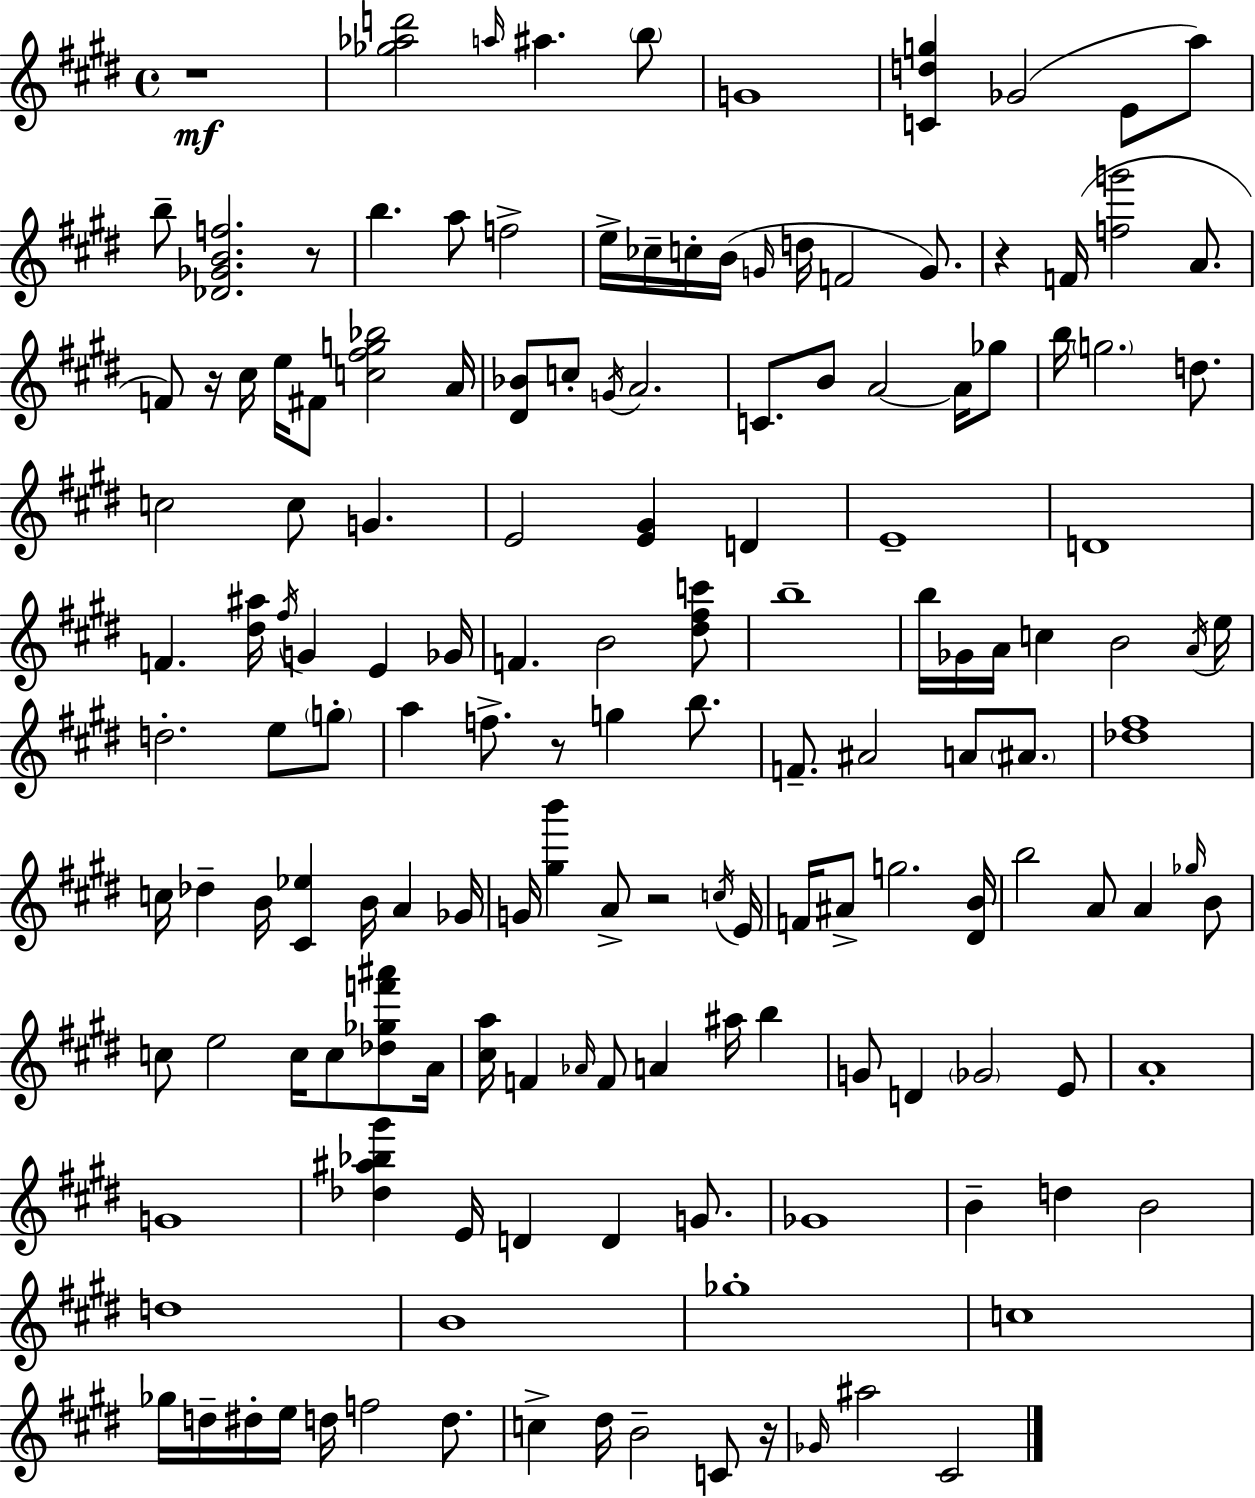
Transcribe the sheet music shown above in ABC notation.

X:1
T:
M:C
L:1/8
K:E
!mf!z8 | [_g_a=d']4 {=a/2} ^a3 b | =G8 | [=C=d=g]2 (_G4 E a) |
!tenuto!b [_D_GB=f]6 z | b3 a !accent!=f4 | !accent!e/2 !tenuto!_c/2 .=c/2 (B/2 {=G/2} =d/2 =F4 =G3/2) | z2 (=F/2 [=f=g']4 A3/2 |
=F) z/2 c/2 e/2 ^F [=c^f=g_b]4 A/2 | [D_B] .=c {/=G/2} A6 | =C3/2 B A4- A/2 _g | b/2 =g6 =d3/2 |
=c4 =c =G3 | E4 [EG]2 =D2 | !tenuto!E8 | =D8 |
=F3 [d^a]/2 {/^f/2} =G2 E2 _G/2 | =F3 B4 [d^f=c'] | !tenuto!b8 | b/2 _G/2 A/2 =c2 B4 {/A/2} e/2 |
.=d6 e .=g | a2 !accent!=f3/2 z =g2 b3/2 | !tenuto!=F3/2 ^A4 =A ^A3/2 | [_df]8 |
=c/2 !tenuto!_d2 B/2 [^C_e]2 B/2 A2 _G/2 | =G/2 [^gb']2 !accent!A z4 {/=c/2} E/2 | =F/2 !accent!^A =g6 [DB]/2 | b4 A A2 {_g/2} B |
=c e4 =c/2 =c [_d_g=f'^a'] =A/2 | [ca]/2 =F2 {_A/2} =F =A2 ^a/2 b2 | =G =D2 _G4 E | .A8 |
=G8 | [_d^a_bg']2 E/2 =D2 =D2 =G3/2 | _G8 | !tenuto!B2 =d2 B4 |
=d8 | B8 | ._g8 | =c8 |
_g/2 !tenuto!=d/2 .^d/2 e/2 =d/2 =f4 =d3/2 | !accent!=c2 d/2 !tenuto!B4 =C z/2 | {_G/2} ^a4 C4 |]